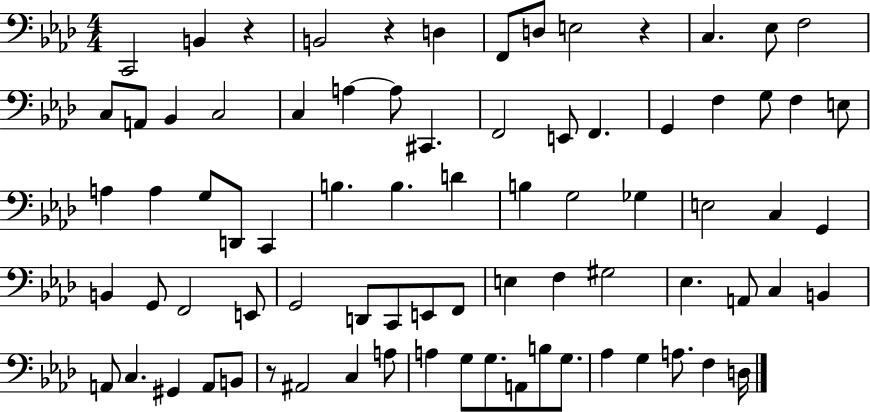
X:1
T:
M:4/4
L:1/8
K:Ab clef=bass
C,,4 =B,,2 z2 | =B,,4 z2 =D,2 | F,, =D, =E,4 z2 | C,3 E, F,4 |
C, =A,, B,,2 C,4 | C,2 =A,2- =A, ^C,,3 | F,,4 =E,, F,,3 | G,,2 F,2 G, F,2 =E, |
=A,2 =A,2 G, =D,, C,,2 | =B,3 =B,3 =D2 | =B,2 G,4 _G,2 | =E,4 C,2 G,,2 |
=B,,2 G,, F,,4 =E,, | G,,4 =D,, C,, =E,, F,, | =E,2 F,2 ^G,4 | E,3 =A,, C,2 =B,,2 |
=A,, C,3 ^G,,2 =A,, =B,, | z ^A,,4 C,2 =A, | =A,2 G, G,3/2 =A,, =B, G,3/2 | A,2 G,2 =A,3/2 F,2 =D,/2 |]